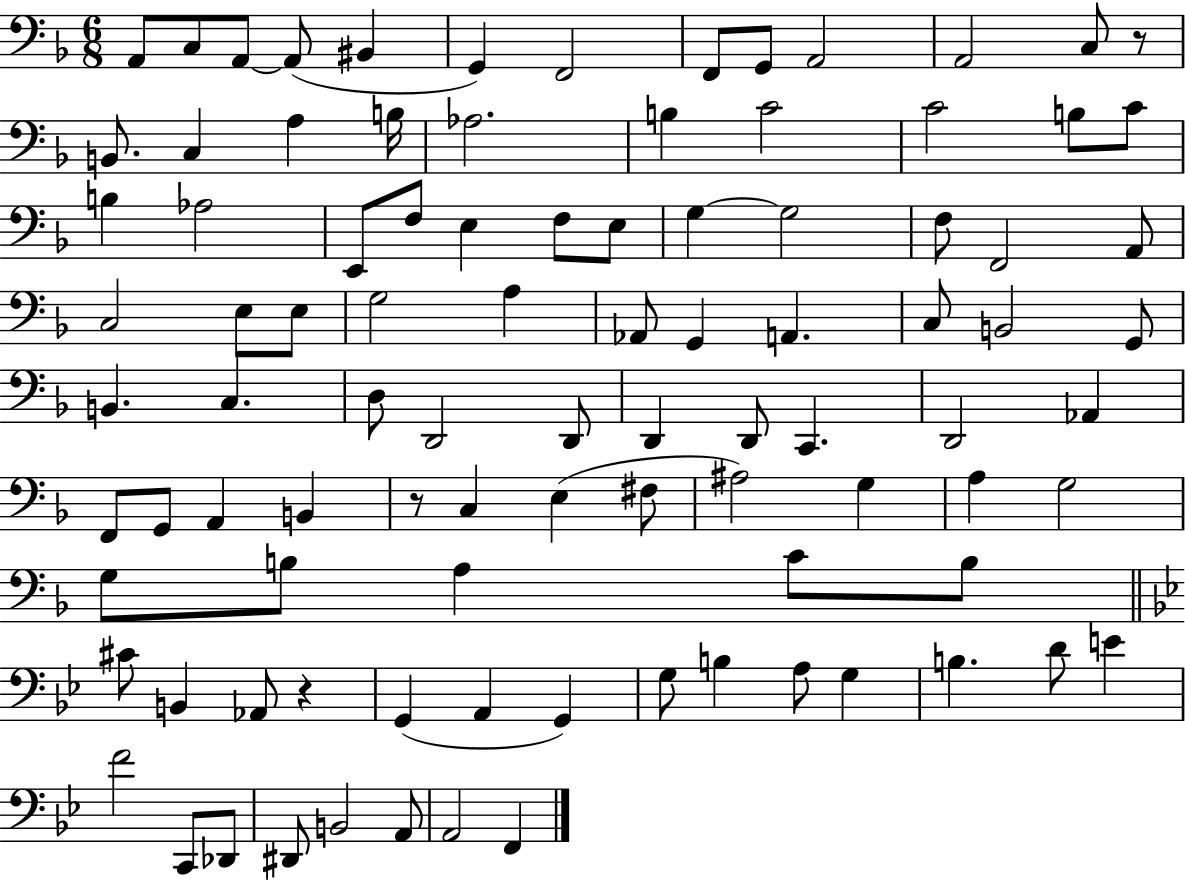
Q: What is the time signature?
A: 6/8